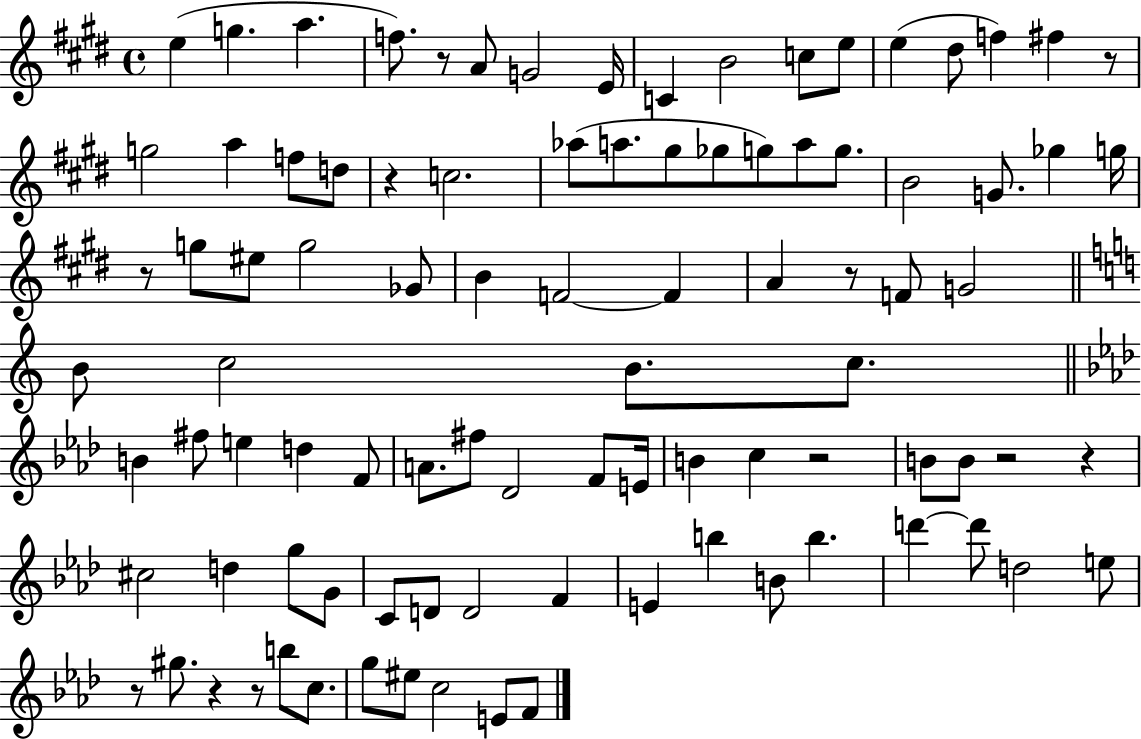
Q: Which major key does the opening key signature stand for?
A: E major